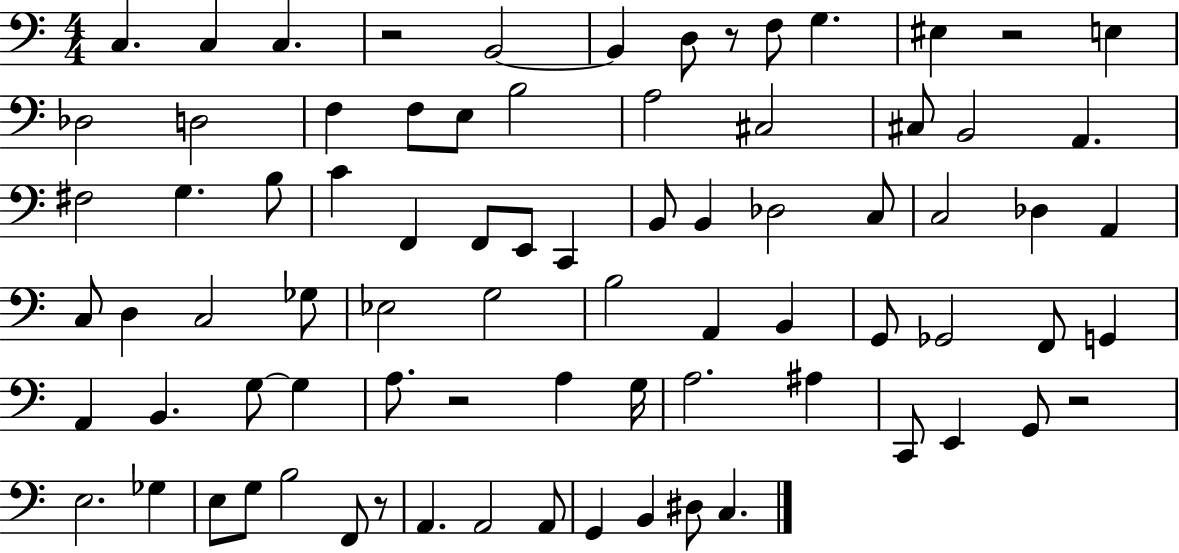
{
  \clef bass
  \numericTimeSignature
  \time 4/4
  \key c \major
  c4. c4 c4. | r2 b,2~ | b,4 d8 r8 f8 g4. | eis4 r2 e4 | \break des2 d2 | f4 f8 e8 b2 | a2 cis2 | cis8 b,2 a,4. | \break fis2 g4. b8 | c'4 f,4 f,8 e,8 c,4 | b,8 b,4 des2 c8 | c2 des4 a,4 | \break c8 d4 c2 ges8 | ees2 g2 | b2 a,4 b,4 | g,8 ges,2 f,8 g,4 | \break a,4 b,4. g8~ g4 | a8. r2 a4 g16 | a2. ais4 | c,8 e,4 g,8 r2 | \break e2. ges4 | e8 g8 b2 f,8 r8 | a,4. a,2 a,8 | g,4 b,4 dis8 c4. | \break \bar "|."
}